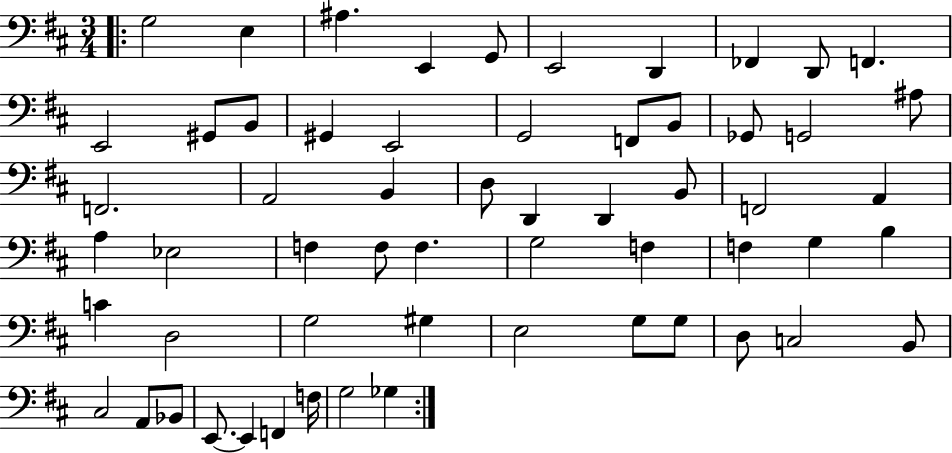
X:1
T:
M:3/4
L:1/8
K:D clef=bass
|: G,4 E,2 | ^A,3 E,,2 G,, | E,,4 D,,2 | _F,,2 D,, =F,,3 |
E,,4 ^G,, B,, | ^G,,2 E,,4 | G,,4 =F,, B,, | _G,, =G,,4 ^A, |
=F,,6 | A,,4 B,,2 | D, D,,2 D,,2 B,, | =F,,4 A,,2 |
A,2 _E,4 | =F,2 =F, =F,3 | G,4 =F,2 | =F,2 G,2 B,2 |
=C2 D,4 | G,4 ^G,2 | E,4 G, G, | D, =C,4 B,, |
C,4 A,, _B,, | E,,3/2- E,,2 =F,,2 =F,/2 | G,4 _G,2 :|